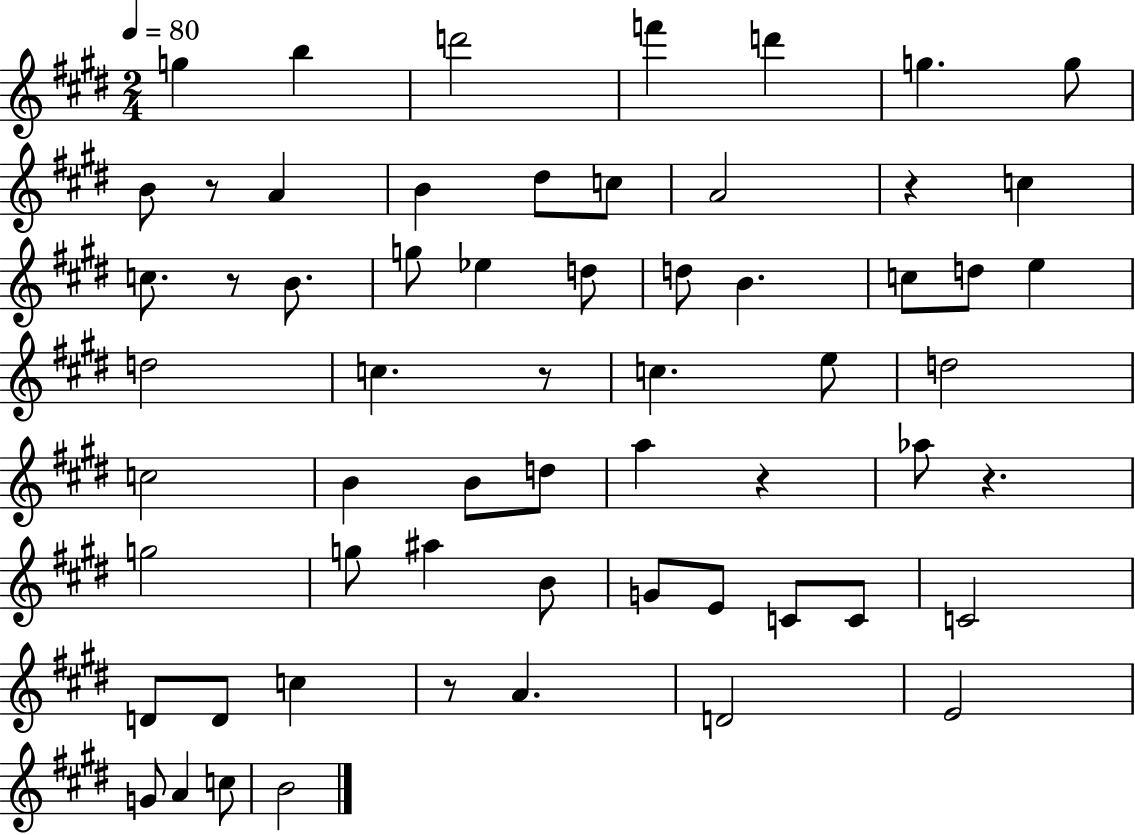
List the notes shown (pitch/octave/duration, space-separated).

G5/q B5/q D6/h F6/q D6/q G5/q. G5/e B4/e R/e A4/q B4/q D#5/e C5/e A4/h R/q C5/q C5/e. R/e B4/e. G5/e Eb5/q D5/e D5/e B4/q. C5/e D5/e E5/q D5/h C5/q. R/e C5/q. E5/e D5/h C5/h B4/q B4/e D5/e A5/q R/q Ab5/e R/q. G5/h G5/e A#5/q B4/e G4/e E4/e C4/e C4/e C4/h D4/e D4/e C5/q R/e A4/q. D4/h E4/h G4/e A4/q C5/e B4/h